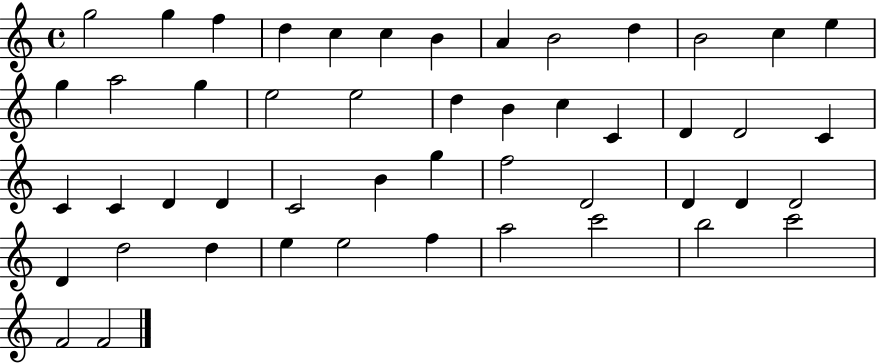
G5/h G5/q F5/q D5/q C5/q C5/q B4/q A4/q B4/h D5/q B4/h C5/q E5/q G5/q A5/h G5/q E5/h E5/h D5/q B4/q C5/q C4/q D4/q D4/h C4/q C4/q C4/q D4/q D4/q C4/h B4/q G5/q F5/h D4/h D4/q D4/q D4/h D4/q D5/h D5/q E5/q E5/h F5/q A5/h C6/h B5/h C6/h F4/h F4/h